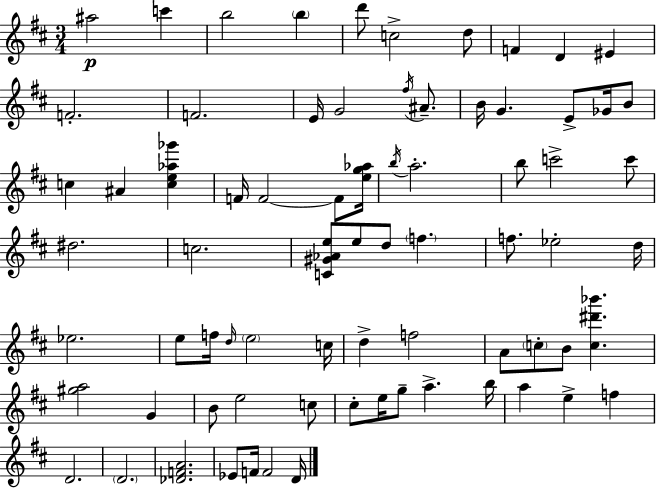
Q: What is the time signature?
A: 3/4